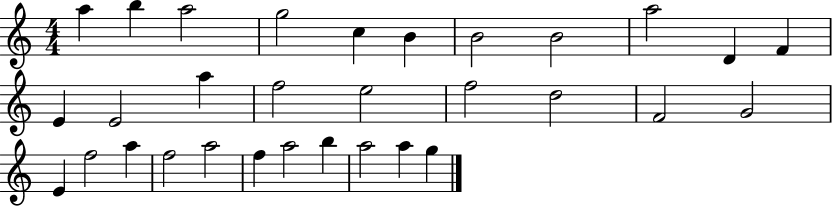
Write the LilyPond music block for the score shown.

{
  \clef treble
  \numericTimeSignature
  \time 4/4
  \key c \major
  a''4 b''4 a''2 | g''2 c''4 b'4 | b'2 b'2 | a''2 d'4 f'4 | \break e'4 e'2 a''4 | f''2 e''2 | f''2 d''2 | f'2 g'2 | \break e'4 f''2 a''4 | f''2 a''2 | f''4 a''2 b''4 | a''2 a''4 g''4 | \break \bar "|."
}